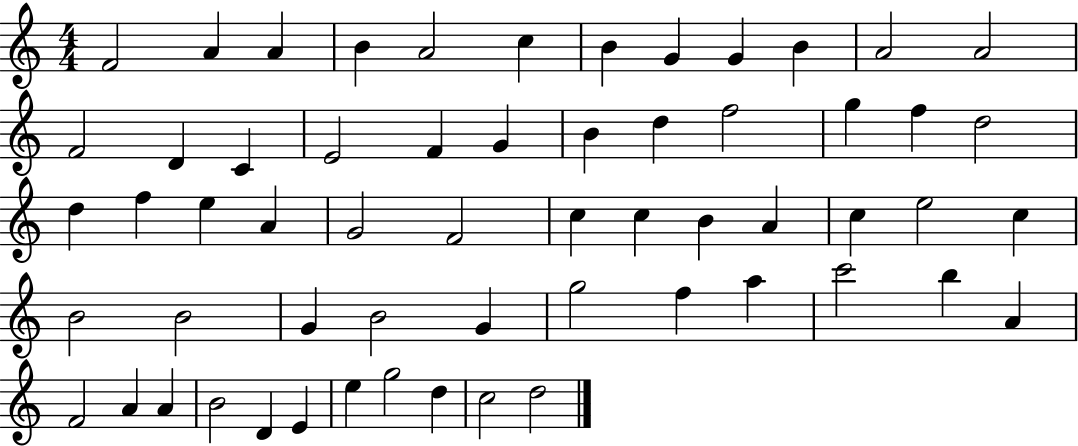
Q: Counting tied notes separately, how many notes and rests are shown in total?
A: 59